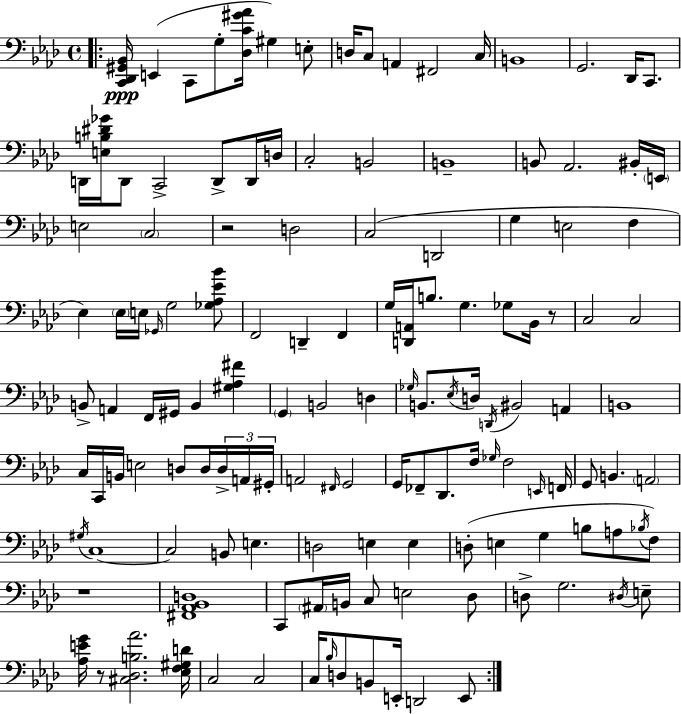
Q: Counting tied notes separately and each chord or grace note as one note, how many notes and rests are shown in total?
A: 137